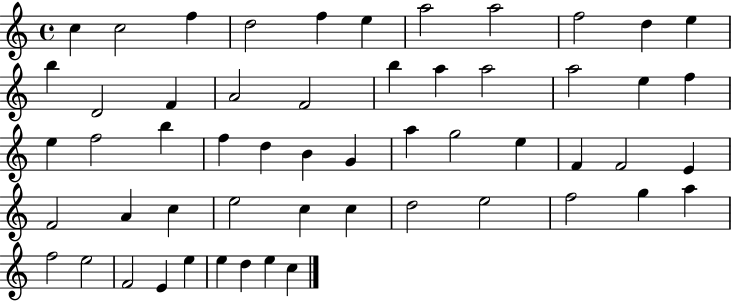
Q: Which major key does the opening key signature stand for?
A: C major